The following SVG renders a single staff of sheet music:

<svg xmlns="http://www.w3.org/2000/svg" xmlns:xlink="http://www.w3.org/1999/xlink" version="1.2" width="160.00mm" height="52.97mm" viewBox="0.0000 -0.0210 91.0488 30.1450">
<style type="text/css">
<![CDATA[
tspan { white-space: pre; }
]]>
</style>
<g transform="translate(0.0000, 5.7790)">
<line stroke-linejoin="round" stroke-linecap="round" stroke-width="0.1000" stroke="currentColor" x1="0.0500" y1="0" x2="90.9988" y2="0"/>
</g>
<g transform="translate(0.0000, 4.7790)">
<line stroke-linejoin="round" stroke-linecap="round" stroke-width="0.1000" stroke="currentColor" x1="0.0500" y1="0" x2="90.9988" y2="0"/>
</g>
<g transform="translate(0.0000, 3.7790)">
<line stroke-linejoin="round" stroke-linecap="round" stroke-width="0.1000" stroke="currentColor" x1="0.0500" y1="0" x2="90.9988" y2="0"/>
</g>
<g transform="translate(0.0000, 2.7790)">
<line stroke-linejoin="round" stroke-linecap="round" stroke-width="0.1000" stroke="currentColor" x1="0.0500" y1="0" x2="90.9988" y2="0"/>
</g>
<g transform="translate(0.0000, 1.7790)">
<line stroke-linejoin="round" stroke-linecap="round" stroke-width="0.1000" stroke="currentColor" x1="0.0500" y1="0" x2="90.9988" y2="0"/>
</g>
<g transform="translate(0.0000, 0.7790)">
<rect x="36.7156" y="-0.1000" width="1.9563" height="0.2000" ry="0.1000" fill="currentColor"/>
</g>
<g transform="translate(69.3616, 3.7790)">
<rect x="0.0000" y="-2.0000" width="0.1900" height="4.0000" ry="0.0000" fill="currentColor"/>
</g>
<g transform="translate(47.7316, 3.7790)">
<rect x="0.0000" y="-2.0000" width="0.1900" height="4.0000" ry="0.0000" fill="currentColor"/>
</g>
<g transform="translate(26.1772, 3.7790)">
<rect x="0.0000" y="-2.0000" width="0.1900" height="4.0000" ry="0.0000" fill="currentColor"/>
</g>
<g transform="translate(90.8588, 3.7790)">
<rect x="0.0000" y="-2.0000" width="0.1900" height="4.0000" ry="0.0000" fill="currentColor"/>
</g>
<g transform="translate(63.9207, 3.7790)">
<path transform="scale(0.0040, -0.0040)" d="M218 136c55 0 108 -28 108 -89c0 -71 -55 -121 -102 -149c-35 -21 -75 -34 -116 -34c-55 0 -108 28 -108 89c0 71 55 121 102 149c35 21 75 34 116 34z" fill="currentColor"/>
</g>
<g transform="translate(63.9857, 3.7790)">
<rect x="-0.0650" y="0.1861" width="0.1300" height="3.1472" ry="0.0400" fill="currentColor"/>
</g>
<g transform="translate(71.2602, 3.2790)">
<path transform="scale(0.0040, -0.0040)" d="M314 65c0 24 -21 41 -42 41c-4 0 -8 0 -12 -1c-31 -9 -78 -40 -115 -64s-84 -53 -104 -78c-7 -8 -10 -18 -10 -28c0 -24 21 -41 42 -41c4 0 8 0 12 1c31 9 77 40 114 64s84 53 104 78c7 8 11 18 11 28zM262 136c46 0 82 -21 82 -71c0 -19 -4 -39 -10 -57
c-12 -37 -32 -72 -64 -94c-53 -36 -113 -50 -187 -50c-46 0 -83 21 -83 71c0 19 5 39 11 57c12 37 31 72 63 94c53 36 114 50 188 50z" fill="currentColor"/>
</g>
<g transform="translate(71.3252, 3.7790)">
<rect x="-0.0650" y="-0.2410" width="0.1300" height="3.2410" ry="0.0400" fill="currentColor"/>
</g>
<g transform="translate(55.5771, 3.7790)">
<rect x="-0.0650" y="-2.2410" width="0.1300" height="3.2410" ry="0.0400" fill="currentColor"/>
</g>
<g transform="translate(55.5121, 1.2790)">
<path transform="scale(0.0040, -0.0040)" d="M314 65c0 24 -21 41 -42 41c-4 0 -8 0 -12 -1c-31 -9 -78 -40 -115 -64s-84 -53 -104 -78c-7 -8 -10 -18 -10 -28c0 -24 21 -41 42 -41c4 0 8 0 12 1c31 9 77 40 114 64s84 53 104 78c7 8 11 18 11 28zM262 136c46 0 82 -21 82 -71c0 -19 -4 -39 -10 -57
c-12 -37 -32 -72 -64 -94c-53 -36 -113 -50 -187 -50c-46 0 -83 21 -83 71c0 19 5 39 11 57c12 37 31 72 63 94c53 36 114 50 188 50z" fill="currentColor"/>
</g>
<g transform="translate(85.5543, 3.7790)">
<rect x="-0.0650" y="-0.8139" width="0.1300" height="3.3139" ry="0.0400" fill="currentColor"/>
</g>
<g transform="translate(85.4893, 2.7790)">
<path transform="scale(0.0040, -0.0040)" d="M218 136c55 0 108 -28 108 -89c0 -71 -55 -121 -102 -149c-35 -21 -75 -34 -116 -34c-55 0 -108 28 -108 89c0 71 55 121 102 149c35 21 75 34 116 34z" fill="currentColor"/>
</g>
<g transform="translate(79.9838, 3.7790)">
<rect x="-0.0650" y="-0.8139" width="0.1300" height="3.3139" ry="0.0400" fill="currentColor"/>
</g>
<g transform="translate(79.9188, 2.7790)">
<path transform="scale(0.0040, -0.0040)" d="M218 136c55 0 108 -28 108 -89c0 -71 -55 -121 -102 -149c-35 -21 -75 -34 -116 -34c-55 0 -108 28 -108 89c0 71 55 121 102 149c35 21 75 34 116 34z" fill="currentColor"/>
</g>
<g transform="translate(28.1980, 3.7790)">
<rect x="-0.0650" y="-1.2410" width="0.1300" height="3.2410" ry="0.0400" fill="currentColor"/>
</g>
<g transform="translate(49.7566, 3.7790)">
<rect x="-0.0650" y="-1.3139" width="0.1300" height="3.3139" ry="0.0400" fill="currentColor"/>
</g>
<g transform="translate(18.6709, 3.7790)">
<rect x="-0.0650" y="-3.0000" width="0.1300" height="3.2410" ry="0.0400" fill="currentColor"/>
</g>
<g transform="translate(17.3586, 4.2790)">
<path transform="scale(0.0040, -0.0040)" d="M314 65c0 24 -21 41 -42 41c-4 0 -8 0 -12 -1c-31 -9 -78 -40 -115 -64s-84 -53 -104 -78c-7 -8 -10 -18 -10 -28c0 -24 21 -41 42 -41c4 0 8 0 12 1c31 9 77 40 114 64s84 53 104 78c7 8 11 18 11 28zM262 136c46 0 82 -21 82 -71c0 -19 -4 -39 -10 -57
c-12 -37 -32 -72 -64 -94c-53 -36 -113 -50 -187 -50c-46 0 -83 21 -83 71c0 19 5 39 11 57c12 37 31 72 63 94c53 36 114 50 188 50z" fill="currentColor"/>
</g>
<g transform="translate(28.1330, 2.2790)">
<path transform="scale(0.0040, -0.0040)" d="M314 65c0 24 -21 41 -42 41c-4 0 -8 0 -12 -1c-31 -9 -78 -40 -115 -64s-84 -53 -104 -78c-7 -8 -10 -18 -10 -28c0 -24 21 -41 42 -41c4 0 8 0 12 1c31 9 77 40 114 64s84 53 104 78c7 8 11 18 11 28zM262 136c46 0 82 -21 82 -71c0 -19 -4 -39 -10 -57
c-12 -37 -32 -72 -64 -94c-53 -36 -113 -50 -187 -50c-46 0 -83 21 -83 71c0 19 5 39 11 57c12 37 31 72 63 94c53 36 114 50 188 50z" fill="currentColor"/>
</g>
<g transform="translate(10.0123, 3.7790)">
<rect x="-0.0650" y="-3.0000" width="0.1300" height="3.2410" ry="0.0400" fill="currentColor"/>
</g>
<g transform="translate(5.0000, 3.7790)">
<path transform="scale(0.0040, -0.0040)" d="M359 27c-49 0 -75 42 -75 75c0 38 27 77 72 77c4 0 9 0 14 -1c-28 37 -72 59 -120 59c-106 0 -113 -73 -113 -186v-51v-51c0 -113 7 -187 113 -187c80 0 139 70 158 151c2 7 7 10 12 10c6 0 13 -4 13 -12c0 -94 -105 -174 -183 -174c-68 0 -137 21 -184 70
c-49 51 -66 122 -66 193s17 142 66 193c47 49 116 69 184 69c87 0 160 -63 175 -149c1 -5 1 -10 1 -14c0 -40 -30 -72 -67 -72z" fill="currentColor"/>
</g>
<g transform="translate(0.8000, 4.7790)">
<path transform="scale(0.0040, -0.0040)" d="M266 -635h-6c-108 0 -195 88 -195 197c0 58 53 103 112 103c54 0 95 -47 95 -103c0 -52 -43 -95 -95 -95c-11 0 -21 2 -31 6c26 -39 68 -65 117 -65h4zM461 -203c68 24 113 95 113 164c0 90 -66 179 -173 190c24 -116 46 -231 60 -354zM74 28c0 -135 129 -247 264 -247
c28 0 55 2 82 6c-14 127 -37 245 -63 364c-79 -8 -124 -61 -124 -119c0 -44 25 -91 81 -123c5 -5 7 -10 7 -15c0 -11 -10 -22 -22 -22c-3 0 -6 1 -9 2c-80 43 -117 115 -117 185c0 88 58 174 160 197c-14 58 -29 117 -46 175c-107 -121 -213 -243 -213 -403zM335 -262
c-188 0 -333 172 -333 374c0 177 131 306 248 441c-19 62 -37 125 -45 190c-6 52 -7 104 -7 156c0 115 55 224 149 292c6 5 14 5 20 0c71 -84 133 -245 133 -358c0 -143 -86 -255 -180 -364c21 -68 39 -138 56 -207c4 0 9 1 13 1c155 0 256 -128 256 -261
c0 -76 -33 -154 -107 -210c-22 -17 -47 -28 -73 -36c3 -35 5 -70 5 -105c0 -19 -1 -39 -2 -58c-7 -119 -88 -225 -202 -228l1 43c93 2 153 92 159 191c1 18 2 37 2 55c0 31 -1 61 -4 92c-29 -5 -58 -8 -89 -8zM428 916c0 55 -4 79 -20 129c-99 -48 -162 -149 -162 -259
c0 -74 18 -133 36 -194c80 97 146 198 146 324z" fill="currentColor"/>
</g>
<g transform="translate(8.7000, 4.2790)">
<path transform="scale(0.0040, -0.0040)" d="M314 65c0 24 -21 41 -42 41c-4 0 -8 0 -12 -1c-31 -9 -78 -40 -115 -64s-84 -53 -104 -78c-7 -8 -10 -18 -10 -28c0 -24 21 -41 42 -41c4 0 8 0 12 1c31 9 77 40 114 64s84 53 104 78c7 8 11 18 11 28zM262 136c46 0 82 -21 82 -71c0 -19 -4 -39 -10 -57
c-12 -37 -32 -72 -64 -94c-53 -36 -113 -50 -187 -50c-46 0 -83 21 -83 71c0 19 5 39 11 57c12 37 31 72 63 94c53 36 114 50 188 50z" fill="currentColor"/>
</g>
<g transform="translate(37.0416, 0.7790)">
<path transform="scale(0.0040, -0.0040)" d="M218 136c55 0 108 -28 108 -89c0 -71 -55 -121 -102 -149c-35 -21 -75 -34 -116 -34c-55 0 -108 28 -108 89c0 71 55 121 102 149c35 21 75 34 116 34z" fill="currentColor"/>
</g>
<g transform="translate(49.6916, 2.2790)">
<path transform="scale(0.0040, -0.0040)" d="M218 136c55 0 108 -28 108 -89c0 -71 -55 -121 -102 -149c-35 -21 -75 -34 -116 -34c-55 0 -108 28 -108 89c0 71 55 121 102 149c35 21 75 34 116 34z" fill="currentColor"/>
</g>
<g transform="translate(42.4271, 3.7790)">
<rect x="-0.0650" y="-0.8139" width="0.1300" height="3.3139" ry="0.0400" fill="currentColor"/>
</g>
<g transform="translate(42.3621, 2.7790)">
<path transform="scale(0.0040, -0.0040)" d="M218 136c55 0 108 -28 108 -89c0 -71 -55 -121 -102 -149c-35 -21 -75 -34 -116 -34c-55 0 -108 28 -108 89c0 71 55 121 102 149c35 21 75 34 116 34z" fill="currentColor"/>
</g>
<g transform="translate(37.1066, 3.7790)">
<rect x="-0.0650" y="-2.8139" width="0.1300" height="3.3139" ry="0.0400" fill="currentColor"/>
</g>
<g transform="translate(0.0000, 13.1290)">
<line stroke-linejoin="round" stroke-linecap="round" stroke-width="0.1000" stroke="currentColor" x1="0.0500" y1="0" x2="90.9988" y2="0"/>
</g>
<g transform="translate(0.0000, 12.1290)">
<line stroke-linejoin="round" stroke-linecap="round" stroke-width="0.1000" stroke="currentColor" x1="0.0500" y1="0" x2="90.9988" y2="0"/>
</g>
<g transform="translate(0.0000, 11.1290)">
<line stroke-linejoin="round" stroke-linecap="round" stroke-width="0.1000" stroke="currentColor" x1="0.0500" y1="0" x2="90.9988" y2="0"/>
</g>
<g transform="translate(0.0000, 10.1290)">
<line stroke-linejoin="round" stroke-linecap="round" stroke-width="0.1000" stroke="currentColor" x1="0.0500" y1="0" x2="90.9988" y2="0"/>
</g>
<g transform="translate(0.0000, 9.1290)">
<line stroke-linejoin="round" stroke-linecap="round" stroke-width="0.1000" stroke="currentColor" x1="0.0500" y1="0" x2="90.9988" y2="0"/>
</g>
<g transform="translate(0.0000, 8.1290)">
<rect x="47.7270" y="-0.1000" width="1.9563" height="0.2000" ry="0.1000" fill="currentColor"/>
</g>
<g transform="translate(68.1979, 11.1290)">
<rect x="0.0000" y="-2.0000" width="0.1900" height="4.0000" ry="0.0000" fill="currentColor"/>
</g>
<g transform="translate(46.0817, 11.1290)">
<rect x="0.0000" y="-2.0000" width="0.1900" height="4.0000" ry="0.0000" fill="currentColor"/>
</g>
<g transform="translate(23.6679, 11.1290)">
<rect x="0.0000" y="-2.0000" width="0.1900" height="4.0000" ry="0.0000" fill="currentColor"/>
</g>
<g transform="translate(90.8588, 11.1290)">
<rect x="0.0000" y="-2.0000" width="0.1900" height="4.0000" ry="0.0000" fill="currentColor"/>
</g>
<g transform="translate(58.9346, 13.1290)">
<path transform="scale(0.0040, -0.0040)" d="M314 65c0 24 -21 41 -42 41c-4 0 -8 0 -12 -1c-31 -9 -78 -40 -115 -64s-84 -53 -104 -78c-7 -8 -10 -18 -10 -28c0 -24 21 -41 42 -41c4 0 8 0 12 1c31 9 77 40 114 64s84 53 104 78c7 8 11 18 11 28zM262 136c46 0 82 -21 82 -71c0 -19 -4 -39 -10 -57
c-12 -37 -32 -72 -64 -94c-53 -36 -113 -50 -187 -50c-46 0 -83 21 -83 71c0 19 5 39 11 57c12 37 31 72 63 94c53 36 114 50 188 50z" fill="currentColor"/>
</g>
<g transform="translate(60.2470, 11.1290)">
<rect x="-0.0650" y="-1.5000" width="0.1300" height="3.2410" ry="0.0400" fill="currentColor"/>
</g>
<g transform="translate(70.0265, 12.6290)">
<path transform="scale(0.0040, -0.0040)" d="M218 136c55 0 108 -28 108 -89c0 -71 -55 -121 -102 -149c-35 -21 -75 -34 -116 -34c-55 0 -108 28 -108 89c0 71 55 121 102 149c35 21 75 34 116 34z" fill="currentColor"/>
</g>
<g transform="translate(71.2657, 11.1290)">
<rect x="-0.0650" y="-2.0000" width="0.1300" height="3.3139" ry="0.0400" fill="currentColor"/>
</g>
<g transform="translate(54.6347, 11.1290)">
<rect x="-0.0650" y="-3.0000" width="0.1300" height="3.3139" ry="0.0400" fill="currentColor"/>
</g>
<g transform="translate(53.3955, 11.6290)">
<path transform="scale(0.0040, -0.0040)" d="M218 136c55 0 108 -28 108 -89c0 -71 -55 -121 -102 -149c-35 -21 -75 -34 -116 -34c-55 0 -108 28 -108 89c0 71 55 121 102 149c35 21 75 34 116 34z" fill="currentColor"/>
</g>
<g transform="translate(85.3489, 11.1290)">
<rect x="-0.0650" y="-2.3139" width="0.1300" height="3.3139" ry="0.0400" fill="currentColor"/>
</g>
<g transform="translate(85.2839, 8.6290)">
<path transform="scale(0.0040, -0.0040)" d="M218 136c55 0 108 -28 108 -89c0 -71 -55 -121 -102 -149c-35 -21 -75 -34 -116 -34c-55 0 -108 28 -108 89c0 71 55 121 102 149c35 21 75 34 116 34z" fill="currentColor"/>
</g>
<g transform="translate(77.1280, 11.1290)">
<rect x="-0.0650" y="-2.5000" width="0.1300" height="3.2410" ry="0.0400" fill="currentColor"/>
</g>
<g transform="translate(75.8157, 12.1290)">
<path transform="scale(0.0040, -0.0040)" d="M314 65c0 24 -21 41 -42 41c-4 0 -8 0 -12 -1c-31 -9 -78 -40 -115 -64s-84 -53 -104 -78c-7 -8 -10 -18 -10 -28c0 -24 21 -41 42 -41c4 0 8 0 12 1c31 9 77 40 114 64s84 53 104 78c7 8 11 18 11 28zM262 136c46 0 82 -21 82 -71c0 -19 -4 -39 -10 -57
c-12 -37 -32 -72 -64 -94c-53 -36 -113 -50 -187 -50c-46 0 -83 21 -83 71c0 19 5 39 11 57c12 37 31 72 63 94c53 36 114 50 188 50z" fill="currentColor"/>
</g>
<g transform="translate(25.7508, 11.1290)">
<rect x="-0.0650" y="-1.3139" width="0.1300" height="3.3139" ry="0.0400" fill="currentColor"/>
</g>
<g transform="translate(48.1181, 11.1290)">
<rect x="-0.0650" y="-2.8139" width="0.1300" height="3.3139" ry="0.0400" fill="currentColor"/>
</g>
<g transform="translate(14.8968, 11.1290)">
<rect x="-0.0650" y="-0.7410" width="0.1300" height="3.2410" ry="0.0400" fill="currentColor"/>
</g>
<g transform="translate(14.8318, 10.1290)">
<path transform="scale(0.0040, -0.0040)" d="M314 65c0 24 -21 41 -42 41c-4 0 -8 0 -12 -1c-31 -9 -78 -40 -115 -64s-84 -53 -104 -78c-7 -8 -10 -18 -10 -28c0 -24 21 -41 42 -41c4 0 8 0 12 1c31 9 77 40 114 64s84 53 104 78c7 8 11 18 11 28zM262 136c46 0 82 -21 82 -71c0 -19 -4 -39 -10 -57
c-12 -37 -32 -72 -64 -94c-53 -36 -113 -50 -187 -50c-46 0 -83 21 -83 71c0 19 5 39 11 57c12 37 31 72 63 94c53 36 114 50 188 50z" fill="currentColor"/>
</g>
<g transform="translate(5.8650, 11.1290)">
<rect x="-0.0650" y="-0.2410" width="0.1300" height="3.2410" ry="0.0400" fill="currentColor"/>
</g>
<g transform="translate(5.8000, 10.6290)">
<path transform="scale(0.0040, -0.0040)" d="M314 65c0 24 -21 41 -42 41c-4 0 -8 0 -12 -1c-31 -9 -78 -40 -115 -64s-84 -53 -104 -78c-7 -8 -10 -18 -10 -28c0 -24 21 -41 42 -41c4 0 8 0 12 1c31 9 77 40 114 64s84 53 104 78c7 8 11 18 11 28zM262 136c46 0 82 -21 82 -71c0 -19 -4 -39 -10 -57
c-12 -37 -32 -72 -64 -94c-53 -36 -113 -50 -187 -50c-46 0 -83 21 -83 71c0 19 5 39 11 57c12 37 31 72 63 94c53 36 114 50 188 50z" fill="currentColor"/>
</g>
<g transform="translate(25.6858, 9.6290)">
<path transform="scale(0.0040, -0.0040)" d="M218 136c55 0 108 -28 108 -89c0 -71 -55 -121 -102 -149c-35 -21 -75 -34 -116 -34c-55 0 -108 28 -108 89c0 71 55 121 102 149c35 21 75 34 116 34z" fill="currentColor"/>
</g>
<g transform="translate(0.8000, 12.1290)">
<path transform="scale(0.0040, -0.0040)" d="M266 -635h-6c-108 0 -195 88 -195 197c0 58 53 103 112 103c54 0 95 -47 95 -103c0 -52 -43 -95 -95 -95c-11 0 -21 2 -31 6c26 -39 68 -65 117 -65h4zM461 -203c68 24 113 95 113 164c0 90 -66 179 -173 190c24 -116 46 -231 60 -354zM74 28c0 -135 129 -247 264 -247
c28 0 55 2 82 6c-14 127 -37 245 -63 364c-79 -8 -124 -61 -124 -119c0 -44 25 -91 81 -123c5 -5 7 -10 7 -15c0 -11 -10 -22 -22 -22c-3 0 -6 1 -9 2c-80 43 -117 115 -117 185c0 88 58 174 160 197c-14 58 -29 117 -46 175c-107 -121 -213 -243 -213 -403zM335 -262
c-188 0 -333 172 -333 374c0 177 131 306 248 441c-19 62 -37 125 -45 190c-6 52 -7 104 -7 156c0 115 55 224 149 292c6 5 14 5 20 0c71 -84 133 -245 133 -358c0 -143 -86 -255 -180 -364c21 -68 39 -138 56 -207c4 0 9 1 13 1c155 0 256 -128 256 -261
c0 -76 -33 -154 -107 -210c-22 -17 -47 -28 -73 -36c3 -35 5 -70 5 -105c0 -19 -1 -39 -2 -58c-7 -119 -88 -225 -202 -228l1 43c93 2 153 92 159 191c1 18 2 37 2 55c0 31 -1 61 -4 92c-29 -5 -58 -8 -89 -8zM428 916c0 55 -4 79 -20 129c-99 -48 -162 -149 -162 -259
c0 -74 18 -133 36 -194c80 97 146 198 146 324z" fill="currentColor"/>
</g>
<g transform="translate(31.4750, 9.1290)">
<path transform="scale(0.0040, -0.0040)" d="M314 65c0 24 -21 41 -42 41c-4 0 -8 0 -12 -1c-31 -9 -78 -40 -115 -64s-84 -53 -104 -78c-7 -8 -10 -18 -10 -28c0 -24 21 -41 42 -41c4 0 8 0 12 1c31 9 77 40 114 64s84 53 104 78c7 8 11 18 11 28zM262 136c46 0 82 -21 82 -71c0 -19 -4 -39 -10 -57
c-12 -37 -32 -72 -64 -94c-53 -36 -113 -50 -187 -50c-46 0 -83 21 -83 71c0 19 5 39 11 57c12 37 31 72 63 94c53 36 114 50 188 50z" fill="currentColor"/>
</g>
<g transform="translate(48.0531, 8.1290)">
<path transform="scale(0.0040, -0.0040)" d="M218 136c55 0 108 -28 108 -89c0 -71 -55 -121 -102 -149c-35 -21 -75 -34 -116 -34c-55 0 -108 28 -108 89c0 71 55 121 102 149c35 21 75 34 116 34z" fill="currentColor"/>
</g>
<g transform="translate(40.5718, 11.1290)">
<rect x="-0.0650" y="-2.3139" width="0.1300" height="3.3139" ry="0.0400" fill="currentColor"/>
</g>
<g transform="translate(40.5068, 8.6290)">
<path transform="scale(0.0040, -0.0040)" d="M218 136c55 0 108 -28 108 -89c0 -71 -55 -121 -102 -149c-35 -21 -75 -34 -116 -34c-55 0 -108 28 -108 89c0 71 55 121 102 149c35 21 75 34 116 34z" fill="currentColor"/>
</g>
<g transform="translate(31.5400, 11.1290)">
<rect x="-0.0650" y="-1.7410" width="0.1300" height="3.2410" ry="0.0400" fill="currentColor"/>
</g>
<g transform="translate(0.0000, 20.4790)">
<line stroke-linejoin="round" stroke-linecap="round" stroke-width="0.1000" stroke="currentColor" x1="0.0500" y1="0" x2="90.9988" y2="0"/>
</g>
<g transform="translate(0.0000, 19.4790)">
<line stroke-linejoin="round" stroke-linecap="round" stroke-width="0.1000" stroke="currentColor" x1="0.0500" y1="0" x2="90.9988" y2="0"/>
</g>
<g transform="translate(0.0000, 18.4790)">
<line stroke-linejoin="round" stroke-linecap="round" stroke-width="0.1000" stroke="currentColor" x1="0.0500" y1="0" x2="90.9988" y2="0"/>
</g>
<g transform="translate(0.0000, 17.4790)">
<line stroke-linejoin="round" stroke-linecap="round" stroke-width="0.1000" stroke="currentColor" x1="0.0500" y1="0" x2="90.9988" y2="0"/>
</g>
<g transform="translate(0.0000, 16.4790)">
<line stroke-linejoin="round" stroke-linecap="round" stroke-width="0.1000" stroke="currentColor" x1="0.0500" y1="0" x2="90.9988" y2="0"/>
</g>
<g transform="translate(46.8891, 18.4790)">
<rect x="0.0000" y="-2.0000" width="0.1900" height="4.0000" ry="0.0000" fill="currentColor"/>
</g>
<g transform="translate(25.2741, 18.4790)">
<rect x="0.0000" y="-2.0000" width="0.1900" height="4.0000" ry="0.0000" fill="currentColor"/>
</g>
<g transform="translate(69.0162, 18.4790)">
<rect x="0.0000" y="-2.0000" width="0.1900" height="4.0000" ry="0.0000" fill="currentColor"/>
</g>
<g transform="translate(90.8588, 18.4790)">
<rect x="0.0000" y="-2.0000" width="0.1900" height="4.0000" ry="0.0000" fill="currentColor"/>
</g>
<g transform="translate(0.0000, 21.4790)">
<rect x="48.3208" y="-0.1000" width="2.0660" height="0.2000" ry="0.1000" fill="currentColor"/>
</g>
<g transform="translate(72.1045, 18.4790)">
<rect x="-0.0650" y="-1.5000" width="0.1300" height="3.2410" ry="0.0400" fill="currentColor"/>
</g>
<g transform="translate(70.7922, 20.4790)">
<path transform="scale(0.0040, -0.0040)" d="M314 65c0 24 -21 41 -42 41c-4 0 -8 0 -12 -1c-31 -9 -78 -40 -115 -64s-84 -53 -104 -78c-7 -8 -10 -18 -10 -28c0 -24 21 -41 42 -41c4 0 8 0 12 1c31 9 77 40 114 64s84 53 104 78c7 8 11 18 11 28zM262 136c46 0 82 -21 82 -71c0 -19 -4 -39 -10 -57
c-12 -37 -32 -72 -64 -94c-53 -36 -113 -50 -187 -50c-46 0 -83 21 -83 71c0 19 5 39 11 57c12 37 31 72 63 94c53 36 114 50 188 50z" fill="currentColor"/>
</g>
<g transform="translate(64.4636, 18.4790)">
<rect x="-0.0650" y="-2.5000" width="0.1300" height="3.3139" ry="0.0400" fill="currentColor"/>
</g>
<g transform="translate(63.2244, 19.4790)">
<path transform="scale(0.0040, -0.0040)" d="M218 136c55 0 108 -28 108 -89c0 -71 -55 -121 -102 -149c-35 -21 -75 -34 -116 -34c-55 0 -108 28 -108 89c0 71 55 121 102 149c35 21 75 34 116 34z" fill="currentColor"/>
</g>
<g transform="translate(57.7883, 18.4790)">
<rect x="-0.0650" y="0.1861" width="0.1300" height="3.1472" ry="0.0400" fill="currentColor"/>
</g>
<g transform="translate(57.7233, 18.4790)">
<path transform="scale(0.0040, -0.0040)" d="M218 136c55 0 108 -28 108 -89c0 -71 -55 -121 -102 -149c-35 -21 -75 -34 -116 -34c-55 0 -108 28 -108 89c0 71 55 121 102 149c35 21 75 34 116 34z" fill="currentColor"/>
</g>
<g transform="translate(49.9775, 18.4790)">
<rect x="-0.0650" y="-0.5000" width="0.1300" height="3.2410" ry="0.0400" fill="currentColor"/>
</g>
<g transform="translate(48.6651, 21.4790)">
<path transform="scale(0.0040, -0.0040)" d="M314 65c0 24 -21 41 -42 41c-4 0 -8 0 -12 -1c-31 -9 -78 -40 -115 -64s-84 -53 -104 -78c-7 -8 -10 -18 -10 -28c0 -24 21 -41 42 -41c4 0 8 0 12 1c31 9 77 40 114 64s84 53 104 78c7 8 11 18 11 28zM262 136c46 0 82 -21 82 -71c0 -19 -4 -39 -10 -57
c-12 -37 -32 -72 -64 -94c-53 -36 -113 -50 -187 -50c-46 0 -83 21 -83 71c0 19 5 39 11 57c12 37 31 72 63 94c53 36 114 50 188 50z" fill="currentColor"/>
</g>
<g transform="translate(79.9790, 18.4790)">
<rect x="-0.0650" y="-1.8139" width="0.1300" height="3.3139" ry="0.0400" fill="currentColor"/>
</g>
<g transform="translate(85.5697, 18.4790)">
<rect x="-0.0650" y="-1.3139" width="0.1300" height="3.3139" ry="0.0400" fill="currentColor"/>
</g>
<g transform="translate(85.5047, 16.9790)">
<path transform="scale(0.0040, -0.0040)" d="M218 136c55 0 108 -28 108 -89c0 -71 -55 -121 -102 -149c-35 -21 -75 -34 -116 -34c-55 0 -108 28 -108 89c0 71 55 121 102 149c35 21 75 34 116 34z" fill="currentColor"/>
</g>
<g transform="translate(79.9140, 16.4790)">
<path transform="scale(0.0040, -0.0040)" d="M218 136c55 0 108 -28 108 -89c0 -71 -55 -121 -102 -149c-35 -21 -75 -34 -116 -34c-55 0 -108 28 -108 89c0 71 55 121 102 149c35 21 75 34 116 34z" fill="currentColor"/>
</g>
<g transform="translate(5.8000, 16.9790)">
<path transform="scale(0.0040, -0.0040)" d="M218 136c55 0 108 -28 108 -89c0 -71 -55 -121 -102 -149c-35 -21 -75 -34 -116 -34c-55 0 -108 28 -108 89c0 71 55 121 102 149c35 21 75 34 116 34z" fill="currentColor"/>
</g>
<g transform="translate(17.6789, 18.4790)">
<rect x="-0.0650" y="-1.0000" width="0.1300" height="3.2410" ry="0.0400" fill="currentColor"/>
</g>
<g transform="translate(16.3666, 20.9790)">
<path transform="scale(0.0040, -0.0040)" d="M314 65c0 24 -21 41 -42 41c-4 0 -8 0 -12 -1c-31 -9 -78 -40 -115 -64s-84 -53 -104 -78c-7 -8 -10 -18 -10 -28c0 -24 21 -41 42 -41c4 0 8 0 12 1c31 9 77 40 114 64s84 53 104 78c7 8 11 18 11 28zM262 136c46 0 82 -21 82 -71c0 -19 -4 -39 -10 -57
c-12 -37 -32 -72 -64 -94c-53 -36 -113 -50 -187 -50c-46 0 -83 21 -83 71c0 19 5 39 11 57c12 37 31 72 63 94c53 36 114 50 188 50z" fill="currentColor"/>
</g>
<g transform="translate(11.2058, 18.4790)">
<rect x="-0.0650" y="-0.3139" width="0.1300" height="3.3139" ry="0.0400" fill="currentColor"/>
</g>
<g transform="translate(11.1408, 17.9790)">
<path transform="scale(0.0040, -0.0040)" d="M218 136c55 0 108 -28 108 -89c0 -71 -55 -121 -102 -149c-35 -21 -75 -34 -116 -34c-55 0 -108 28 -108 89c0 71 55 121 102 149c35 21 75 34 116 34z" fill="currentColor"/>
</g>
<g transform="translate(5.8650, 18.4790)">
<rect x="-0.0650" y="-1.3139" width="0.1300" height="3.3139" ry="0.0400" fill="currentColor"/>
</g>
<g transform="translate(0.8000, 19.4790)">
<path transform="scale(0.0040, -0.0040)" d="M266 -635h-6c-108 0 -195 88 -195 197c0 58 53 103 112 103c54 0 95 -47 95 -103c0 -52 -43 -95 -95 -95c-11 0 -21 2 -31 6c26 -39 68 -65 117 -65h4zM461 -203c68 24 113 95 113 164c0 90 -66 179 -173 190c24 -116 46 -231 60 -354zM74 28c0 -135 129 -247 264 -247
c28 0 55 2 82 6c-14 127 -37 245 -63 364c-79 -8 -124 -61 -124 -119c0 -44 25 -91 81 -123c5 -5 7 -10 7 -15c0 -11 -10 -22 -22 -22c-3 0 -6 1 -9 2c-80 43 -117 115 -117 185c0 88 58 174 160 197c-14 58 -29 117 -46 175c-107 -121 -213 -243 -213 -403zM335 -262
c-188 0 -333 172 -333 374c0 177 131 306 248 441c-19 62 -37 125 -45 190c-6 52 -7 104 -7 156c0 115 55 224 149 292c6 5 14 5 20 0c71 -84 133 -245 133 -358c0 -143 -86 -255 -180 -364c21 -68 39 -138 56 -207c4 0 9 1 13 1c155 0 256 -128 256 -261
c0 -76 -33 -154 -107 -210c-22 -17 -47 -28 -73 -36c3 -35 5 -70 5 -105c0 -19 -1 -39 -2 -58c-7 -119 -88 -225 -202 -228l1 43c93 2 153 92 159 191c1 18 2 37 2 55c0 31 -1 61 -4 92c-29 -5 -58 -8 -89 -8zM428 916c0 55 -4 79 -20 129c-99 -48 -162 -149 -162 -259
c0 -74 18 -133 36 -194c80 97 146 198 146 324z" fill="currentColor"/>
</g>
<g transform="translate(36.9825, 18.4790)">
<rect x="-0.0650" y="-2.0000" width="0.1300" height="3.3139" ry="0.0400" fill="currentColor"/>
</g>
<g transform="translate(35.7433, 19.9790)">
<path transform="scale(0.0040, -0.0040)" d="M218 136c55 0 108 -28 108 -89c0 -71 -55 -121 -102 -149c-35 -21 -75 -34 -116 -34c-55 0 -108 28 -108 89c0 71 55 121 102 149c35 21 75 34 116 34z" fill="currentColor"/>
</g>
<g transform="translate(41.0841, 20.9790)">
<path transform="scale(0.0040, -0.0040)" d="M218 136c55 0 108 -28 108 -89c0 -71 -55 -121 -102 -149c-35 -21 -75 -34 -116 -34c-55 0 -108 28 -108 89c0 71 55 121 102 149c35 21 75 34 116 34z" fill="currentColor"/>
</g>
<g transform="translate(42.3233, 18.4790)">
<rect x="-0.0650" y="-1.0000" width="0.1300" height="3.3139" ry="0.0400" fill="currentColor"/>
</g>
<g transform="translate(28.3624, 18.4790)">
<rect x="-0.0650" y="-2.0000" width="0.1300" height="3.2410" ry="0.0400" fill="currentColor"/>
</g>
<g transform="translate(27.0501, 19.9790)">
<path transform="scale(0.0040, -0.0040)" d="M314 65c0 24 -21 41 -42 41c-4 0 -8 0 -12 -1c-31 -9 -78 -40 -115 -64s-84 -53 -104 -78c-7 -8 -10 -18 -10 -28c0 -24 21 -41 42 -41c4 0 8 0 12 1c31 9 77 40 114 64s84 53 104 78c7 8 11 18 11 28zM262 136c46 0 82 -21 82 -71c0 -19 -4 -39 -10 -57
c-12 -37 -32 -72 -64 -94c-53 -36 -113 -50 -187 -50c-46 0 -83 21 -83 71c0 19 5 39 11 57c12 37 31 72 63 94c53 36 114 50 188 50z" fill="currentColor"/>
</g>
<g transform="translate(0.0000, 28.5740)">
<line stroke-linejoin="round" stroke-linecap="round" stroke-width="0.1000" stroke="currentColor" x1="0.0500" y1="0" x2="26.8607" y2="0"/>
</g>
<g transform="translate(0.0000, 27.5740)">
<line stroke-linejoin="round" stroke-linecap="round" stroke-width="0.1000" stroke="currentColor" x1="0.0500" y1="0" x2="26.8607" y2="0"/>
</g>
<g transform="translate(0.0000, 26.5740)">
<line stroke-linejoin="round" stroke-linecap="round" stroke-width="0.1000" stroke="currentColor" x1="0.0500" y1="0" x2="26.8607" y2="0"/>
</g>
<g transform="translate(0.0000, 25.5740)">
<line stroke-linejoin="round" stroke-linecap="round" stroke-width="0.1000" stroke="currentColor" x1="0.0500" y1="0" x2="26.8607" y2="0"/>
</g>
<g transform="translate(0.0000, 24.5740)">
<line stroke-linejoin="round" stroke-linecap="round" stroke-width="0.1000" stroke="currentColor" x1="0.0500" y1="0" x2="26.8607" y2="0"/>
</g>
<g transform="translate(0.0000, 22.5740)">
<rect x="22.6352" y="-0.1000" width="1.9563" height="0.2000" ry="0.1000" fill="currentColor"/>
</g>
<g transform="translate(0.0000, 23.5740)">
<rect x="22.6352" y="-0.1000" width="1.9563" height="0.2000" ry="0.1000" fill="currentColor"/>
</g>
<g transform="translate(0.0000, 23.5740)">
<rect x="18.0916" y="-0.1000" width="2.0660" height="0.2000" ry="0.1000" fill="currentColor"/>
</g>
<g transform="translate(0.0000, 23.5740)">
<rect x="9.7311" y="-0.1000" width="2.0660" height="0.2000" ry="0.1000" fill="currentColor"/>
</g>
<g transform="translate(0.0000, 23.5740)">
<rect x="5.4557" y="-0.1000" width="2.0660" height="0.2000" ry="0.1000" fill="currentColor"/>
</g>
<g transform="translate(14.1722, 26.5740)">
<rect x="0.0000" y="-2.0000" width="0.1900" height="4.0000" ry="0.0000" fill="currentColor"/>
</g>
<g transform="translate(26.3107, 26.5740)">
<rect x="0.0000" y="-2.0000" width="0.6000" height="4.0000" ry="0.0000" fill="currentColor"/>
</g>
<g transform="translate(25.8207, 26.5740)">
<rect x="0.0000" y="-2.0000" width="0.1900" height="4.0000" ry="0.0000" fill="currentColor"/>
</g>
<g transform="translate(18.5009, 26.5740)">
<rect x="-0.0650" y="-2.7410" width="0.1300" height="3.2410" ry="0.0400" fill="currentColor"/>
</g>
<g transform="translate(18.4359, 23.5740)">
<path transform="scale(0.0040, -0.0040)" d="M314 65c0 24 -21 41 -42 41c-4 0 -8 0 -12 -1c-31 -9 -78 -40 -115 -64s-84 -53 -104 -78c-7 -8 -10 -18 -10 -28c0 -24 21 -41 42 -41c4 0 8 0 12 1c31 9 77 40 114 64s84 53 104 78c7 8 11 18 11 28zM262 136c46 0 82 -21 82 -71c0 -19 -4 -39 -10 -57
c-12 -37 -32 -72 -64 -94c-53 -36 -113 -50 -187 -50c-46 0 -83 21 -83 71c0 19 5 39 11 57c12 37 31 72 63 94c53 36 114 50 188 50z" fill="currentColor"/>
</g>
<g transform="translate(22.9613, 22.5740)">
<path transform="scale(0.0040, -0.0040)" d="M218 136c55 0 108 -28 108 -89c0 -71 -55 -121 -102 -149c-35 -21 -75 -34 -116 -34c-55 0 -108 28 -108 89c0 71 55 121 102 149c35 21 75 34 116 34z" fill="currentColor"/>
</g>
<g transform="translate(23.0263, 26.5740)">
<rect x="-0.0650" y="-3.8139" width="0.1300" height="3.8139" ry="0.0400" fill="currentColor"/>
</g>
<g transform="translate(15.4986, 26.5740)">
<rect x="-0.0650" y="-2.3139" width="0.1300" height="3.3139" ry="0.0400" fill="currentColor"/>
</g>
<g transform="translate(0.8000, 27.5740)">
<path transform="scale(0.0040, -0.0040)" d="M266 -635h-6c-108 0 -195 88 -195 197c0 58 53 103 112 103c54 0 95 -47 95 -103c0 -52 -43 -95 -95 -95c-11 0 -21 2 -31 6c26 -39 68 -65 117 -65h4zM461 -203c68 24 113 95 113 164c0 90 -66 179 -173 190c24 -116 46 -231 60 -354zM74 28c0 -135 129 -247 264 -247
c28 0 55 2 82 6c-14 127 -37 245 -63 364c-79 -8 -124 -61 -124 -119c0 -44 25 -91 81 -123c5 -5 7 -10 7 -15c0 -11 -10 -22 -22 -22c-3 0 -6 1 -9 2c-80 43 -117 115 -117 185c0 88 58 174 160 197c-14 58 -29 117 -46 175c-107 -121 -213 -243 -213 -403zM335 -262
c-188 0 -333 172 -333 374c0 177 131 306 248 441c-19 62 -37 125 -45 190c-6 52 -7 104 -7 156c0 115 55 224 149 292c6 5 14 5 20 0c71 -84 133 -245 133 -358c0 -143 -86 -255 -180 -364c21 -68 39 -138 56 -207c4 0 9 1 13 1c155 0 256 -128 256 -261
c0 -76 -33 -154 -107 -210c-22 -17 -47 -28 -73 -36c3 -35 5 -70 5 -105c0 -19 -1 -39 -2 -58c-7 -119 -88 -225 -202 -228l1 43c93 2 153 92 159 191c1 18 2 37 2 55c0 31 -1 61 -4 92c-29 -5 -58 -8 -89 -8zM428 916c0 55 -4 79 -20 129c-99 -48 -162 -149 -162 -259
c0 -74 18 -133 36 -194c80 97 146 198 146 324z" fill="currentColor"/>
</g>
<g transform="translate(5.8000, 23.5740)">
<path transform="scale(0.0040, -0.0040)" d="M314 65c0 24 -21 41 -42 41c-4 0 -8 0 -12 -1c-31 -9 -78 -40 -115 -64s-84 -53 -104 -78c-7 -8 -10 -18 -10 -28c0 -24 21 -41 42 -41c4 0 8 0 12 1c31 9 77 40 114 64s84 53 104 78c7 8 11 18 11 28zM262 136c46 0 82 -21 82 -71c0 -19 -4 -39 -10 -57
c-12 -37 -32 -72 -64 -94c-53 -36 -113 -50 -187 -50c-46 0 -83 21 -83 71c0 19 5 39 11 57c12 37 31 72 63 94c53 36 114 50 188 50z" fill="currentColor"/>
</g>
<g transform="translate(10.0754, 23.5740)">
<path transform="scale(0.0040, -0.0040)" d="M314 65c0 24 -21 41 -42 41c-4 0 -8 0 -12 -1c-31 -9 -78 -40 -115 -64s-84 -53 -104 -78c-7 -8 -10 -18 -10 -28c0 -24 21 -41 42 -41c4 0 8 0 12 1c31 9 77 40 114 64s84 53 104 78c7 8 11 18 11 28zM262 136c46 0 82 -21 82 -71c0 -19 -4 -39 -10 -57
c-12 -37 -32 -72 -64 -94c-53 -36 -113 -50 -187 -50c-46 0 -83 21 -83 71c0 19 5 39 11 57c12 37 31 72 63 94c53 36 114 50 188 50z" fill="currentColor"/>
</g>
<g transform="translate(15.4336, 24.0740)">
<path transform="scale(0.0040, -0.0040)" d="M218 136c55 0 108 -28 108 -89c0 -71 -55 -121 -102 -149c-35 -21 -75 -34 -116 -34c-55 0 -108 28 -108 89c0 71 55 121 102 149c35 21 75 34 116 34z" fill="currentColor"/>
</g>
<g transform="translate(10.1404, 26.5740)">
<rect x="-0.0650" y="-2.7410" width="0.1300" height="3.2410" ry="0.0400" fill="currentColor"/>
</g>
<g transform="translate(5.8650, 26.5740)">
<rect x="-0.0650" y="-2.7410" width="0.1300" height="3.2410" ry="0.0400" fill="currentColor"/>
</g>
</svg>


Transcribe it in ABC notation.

X:1
T:
M:C
L:1/8
K:C
A4 A4 | e4 a2 d2 | e2 g4 B2 | c4 d2 d2 |
c4 d4 | e2 f4 g2 | a2 A2 E4 | F2 G4 g2 |
e2 c2 D4 | F4 F2 D2 | C4 B2 G2 | E4 f2 e2 |
a4 a4 | g2 a4 c'2 |]